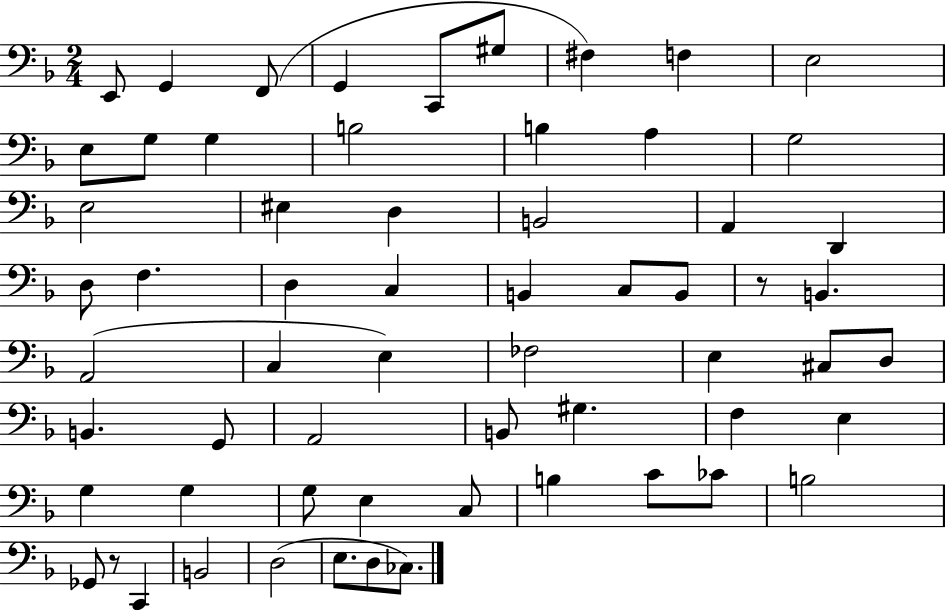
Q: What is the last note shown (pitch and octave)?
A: Cb3